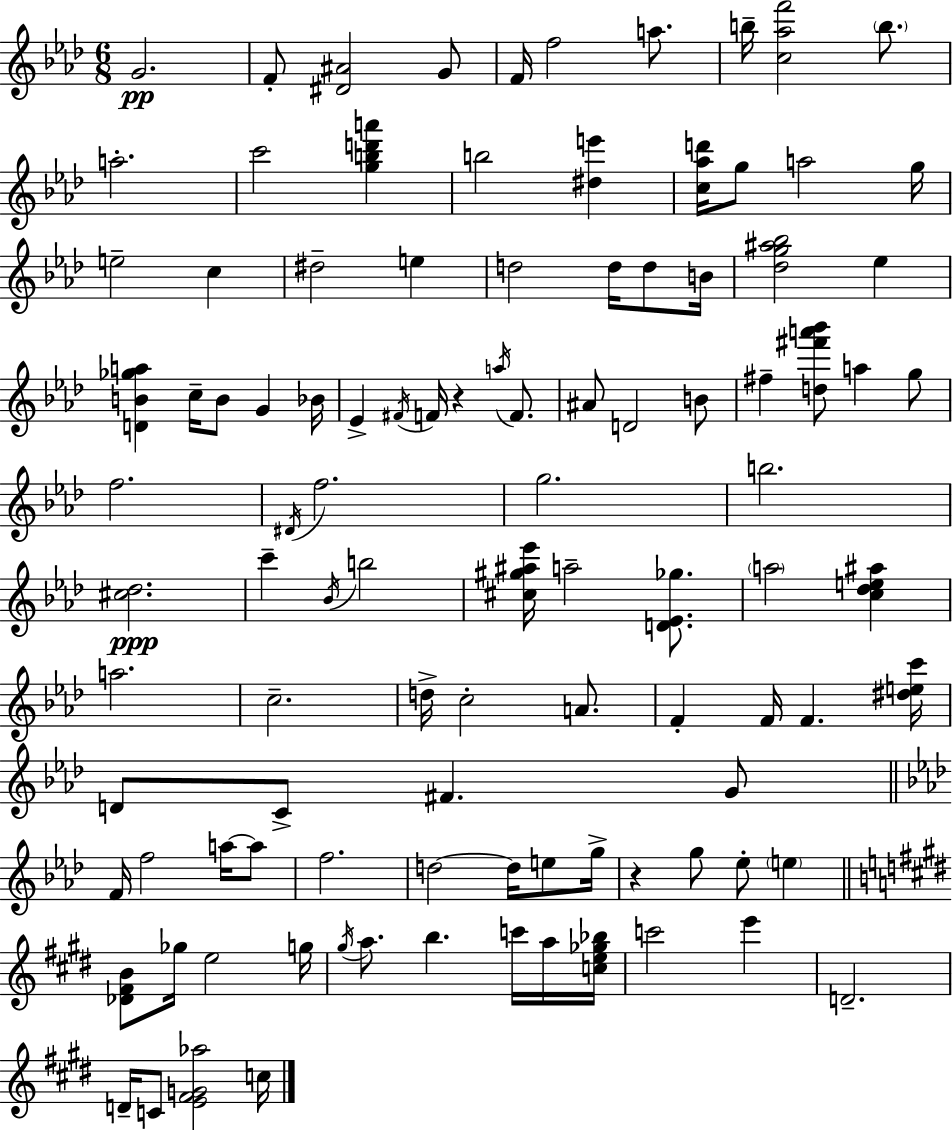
G4/h. F4/e [D#4,A#4]/h G4/e F4/s F5/h A5/e. B5/s [C5,Ab5,F6]/h B5/e. A5/h. C6/h [G5,B5,D6,A6]/q B5/h [D#5,E6]/q [C5,Ab5,D6]/s G5/e A5/h G5/s E5/h C5/q D#5/h E5/q D5/h D5/s D5/e B4/s [Db5,G5,A#5,Bb5]/h Eb5/q [D4,B4,Gb5,A5]/q C5/s B4/e G4/q Bb4/s Eb4/q {F#4/s} F4/s R/q {A5/s} F4/e. A#4/e D4/h B4/e F#5/q [D5,F#6,A6,Bb6]/e A5/q G5/e F5/h. {D#4/s} F5/h. G5/h. B5/h. [C#5,Db5]/h. C6/q {Bb4/s} B5/h [C#5,G#5,A#5,Eb6]/s A5/h [D4,Eb4,Gb5]/e. A5/h [C5,Db5,E5,A#5]/q A5/h. C5/h. D5/s C5/h A4/e. F4/q F4/s F4/q. [D#5,E5,C6]/s D4/e C4/e F#4/q. G4/e F4/s F5/h A5/s A5/e F5/h. D5/h D5/s E5/e G5/s R/q G5/e Eb5/e E5/q [Db4,F#4,B4]/e Gb5/s E5/h G5/s {G#5/s} A5/e. B5/q. C6/s A5/s [C5,E5,Gb5,Bb5]/s C6/h E6/q D4/h. D4/s C4/e [E4,F#4,G4,Ab5]/h C5/s